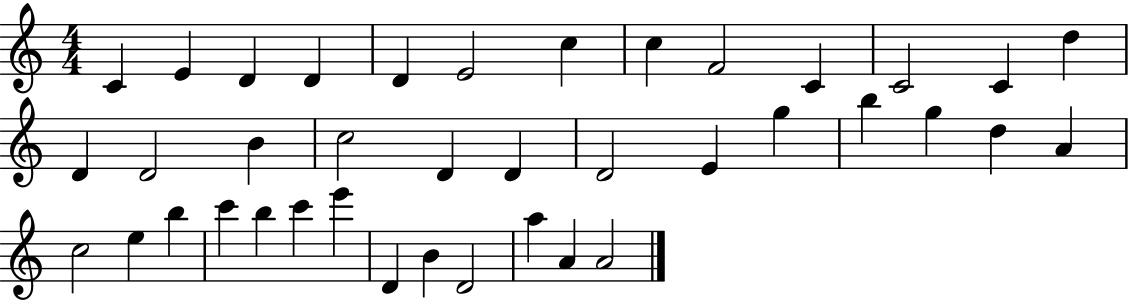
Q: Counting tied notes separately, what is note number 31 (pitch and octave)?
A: B5